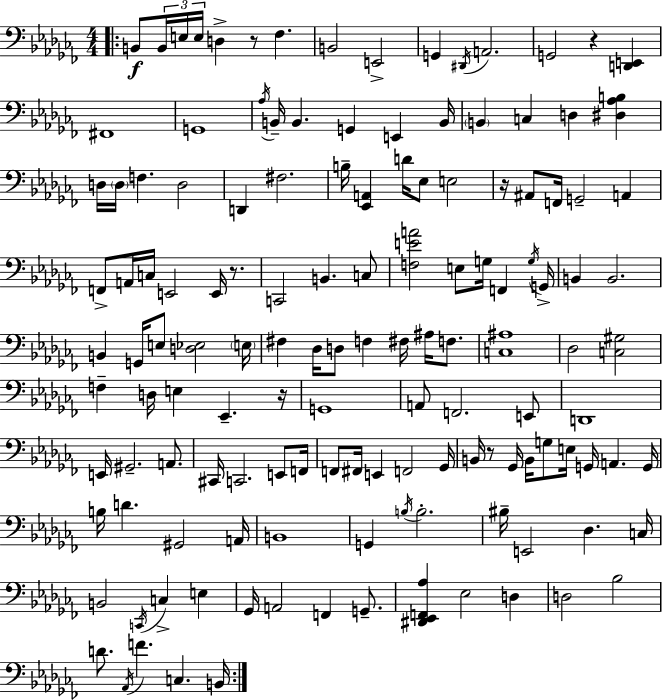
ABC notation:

X:1
T:
M:4/4
L:1/8
K:Abm clef=bass
|: !f!=B,, (3=B,,/2 =E,/2 =E,/2 !accent!=D,2 z F,3 | =B,,4 !accent!=E,,4 | =G,,2 {/^D,,/2} =A,,6 | =G,,4 z2 [=D,,=E,,]2 |
^F,,8 | =G,,8 | {/A,/2} !tenuto!=B,,/2 =B,,3 =G,,2 =E,,2 =B,,/2 | =B,,2 =C,2 =D,2 [^D,A,=B,]2 |
=D,/2 =D,/2 =F,3 =D,4 | =D,,2 ^F,6 | !tenuto!=B,/2 [E,,=A,,]2 =D/2 E, =E,4 | z/2 ^A,, =F,,/2 !tenuto!=G,,4 =A,,2 |
!accent!=F,, =A,,/2 =C,/2 =E,,4 =E,,/2 z3/2 | =C,,4 =B,,3 =C, | [=F,=E=A]4 =E, =G,/2 =F,,2 {/=G,/2} !accent!=G,,/2 | =B,,2 =B,,6 |
=B,,2 =G,,/2 =E, [=D,_E,]4 =E,/2 | ^F,2 D,/2 =D, =F,2 ^F,/2 ^A,/2 =F,3/2 | [=C,^A,]8 | D,4 [=C,^G,]4 |
!tenuto!=F,2 =D,/2 =E,2 !tenuto!_E,,3 z/2 | =G,,8 | =A,, =F,,6 =E,, | =D,,8 |
=E,,/2 !tenuto!^G,,6 =A,,3/2 | ^C,,/2 =C,,6 =E,, =F,,/2 | =F,, ^F,,/2 =E,,2 =F,,4 G,,/2 | =B,,/2 z G,,/2 =B,,/2 =G, =E,/2 =G,,/2 =A,,3 =G,,/2 |
=B,/2 =D3 ^G,,4 =A,,/2 | =B,,8 | =G,,2 {/=B,/2} .=B,6 | !tenuto!^B,/2 =E,,4 D,3 =C,/2 |
=B,,4 {/=C,,/2} !accent!=C,2 =E,2 | G,,/2 =A,,4 =F,,2 !tenuto!=G,,3/2 | [^D,,E,,=F,,A,]2 E,4 =D,2 | =D,4 B,4 |
=D3/2 {/A,,/2} =F3 =C,3 =B,,/2 :|